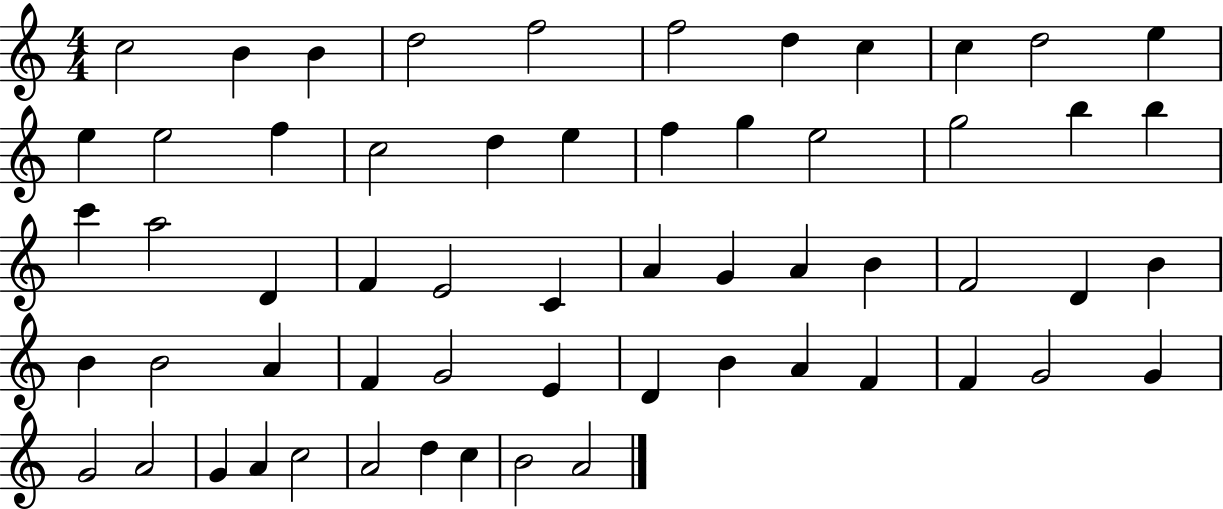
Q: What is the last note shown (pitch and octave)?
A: A4